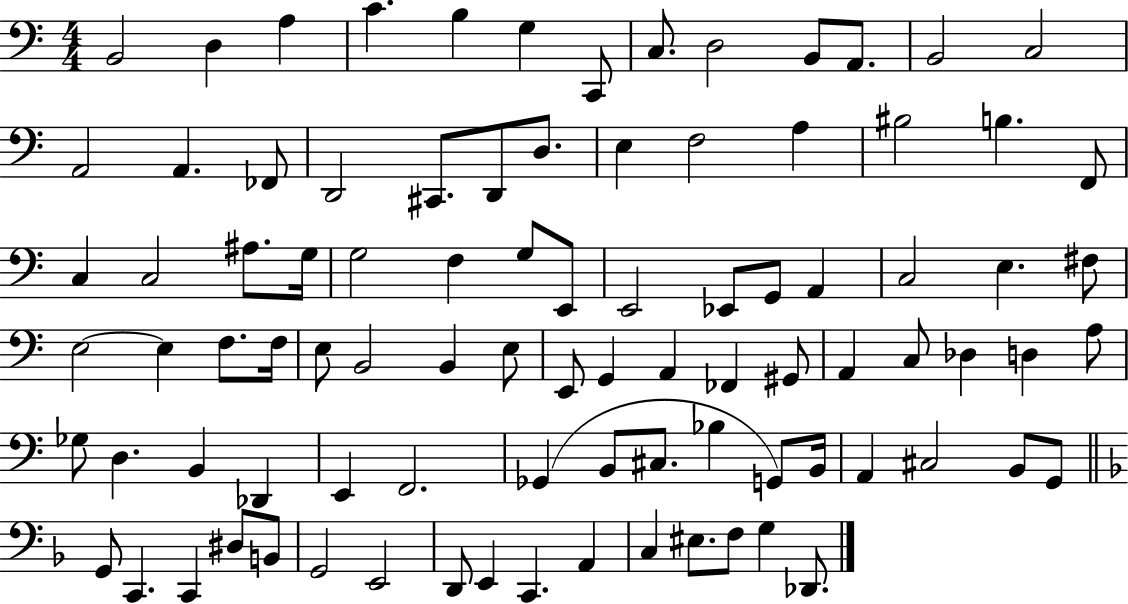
B2/h D3/q A3/q C4/q. B3/q G3/q C2/e C3/e. D3/h B2/e A2/e. B2/h C3/h A2/h A2/q. Fb2/e D2/h C#2/e. D2/e D3/e. E3/q F3/h A3/q B#3/h B3/q. F2/e C3/q C3/h A#3/e. G3/s G3/h F3/q G3/e E2/e E2/h Eb2/e G2/e A2/q C3/h E3/q. F#3/e E3/h E3/q F3/e. F3/s E3/e B2/h B2/q E3/e E2/e G2/q A2/q Fb2/q G#2/e A2/q C3/e Db3/q D3/q A3/e Gb3/e D3/q. B2/q Db2/q E2/q F2/h. Gb2/q B2/e C#3/e. Bb3/q G2/e B2/s A2/q C#3/h B2/e G2/e G2/e C2/q. C2/q D#3/e B2/e G2/h E2/h D2/e E2/q C2/q. A2/q C3/q E#3/e. F3/e G3/q Db2/e.